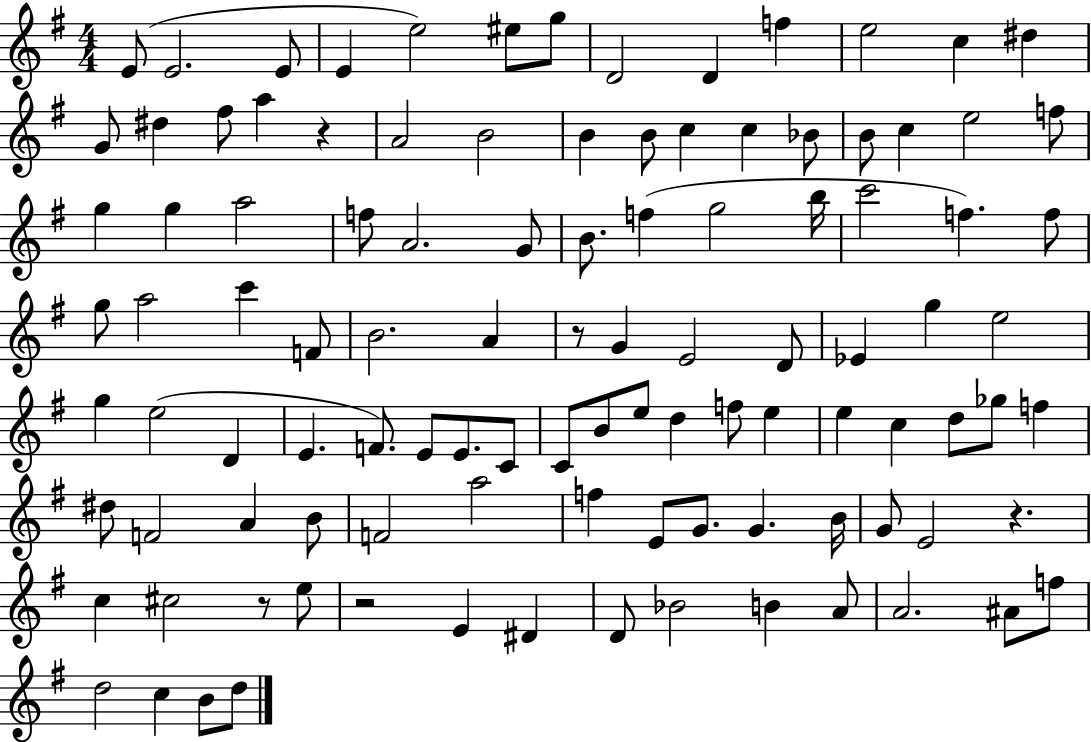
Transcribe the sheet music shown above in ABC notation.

X:1
T:
M:4/4
L:1/8
K:G
(E E6 E | E2 e4) ^e g | D4 D2 =f2 | e4 c2 ^d2 |
G ^d2 f a2 z2 | A4 B4 | B2 B c2 c2 _B | B c2 e4 =f |
g2 g2 a4 | =f A6 G | B3/2 (=f2 g4 b/2 | c'4 =f3) =f |
g a4 c'2 =F | B6 A2 | z G2 E4 D | _E2 g2 =e4 |
g2 (e4 D2 | E3 =F3/2) E E3/2 C | C B e d2 =f e2 | e2 c2 d _g =f2 |
^d =F4 A2 B | =F4 a4 | =f2 E G3/2 G3 B/2 | G E4 z3 |
c2 ^c4 z e | z4 E2 ^D2 | D _B4 =B2 A | A6 ^A =f |
d4 c2 B d |]